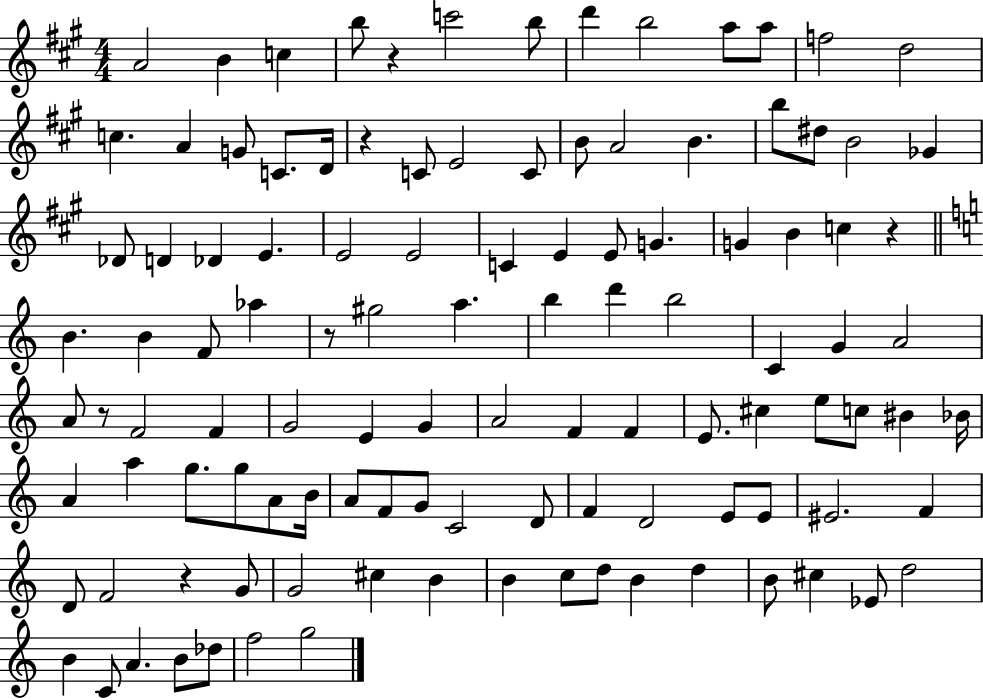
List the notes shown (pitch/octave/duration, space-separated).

A4/h B4/q C5/q B5/e R/q C6/h B5/e D6/q B5/h A5/e A5/e F5/h D5/h C5/q. A4/q G4/e C4/e. D4/s R/q C4/e E4/h C4/e B4/e A4/h B4/q. B5/e D#5/e B4/h Gb4/q Db4/e D4/q Db4/q E4/q. E4/h E4/h C4/q E4/q E4/e G4/q. G4/q B4/q C5/q R/q B4/q. B4/q F4/e Ab5/q R/e G#5/h A5/q. B5/q D6/q B5/h C4/q G4/q A4/h A4/e R/e F4/h F4/q G4/h E4/q G4/q A4/h F4/q F4/q E4/e. C#5/q E5/e C5/e B#4/q Bb4/s A4/q A5/q G5/e. G5/e A4/e B4/s A4/e F4/e G4/e C4/h D4/e F4/q D4/h E4/e E4/e E#4/h. F4/q D4/e F4/h R/q G4/e G4/h C#5/q B4/q B4/q C5/e D5/e B4/q D5/q B4/e C#5/q Eb4/e D5/h B4/q C4/e A4/q. B4/e Db5/e F5/h G5/h